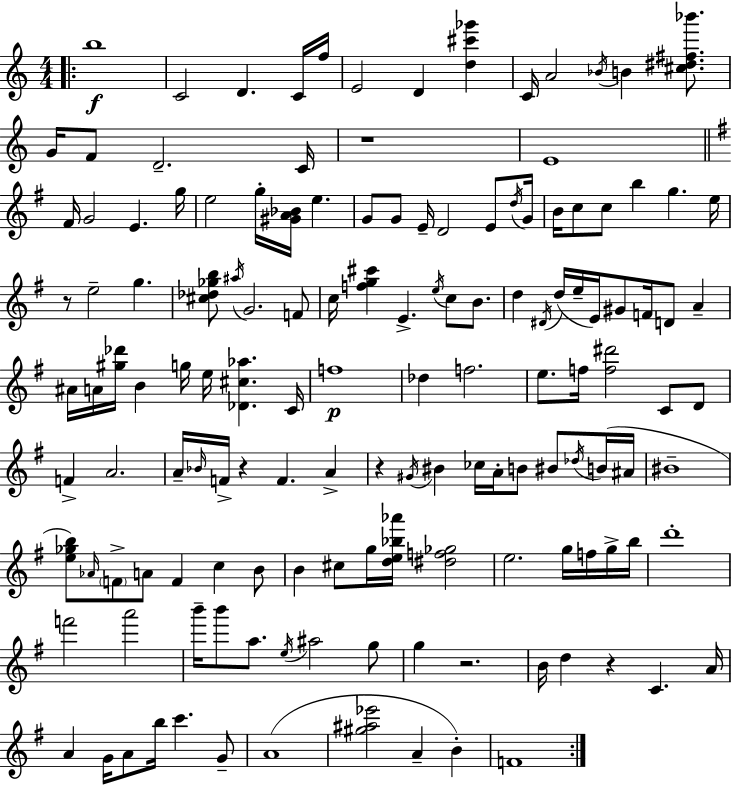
X:1
T:
M:4/4
L:1/8
K:Am
|: !f!b8 | C4 D3 C/2 f/2 | E4 D2 [d^c'_g']2 | C/2 A4 {/_B/2} =B2 [^c^d^f_b']3/2 |
G/2 F !tenuto!D6 C/2 | z8 | E8 ||
K:G
F/2 G4 E3 g/2 | e4 .g/2 [^GA_B]/2 e3 | G G !tenuto!E/2 D4 E {/d/2} G/2 | B/2 c c b2 g3 e/2 |
z !tenuto!e4 g3 | [^c_d_gb] {/^a/2} =G6 =F | c/2 [=fg^c']2 !accent!E3 {/e/2} =c B3/2 | d2 {/^D/2} (=d/2 !tenuto!e/2 E/2) ^G =F/2 =D !tenuto!A2 |
^A/2 =A/2 [^g_d']/2 B2 =g/2 e/2 [_D^c_a]3 =C/2 | !p!=f8 | _d2 =f6 | e3/2 =f/2 [=f^d']4 C =D |
!accent!=F2 A6 | !tenuto!A/2 {_B/2} !accent!=F/2 z2 =F3 !accent!A2 | z2 {/^G/2} ^B2 _c/2 .A/2 =B ^B {/_d/2} (=B/2 ^A/2 | !tenuto!^B8 |
[e_gb]) {_A/2} !accent!=F =A =F2 c2 B | B2 ^c g/2 [de_b_a']/2 [^d=f_g]4 | e6 g/2 =f/2 !accent!g/2 b/2 | .d'8 |
=f'4 a'4 | !tenuto!b'/2 b' a3/2 {/e/2} ^a4 g | g2 z6 | B/2 d2 z2 C3 A/2 |
A2 G/2 A b/2 c'3 !tenuto!G | (A8 | [^g^a_e']4 !tenuto!=A2 .B2) | =F8 :|